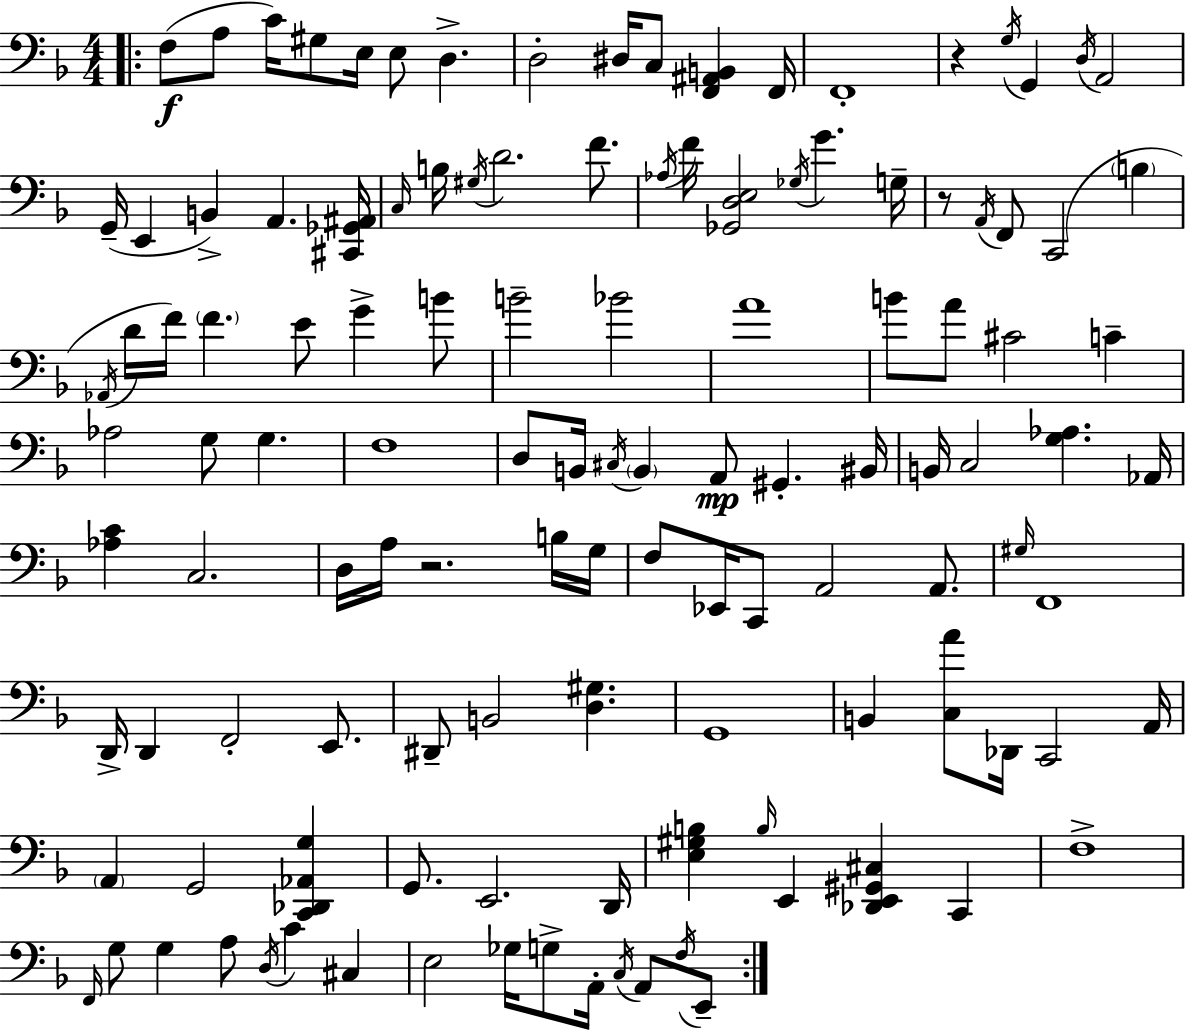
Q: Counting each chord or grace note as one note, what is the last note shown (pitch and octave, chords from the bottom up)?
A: E2